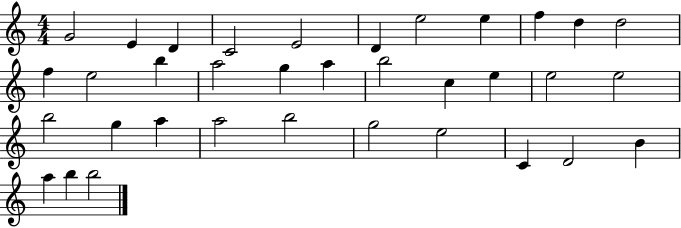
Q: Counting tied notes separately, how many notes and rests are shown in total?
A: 35